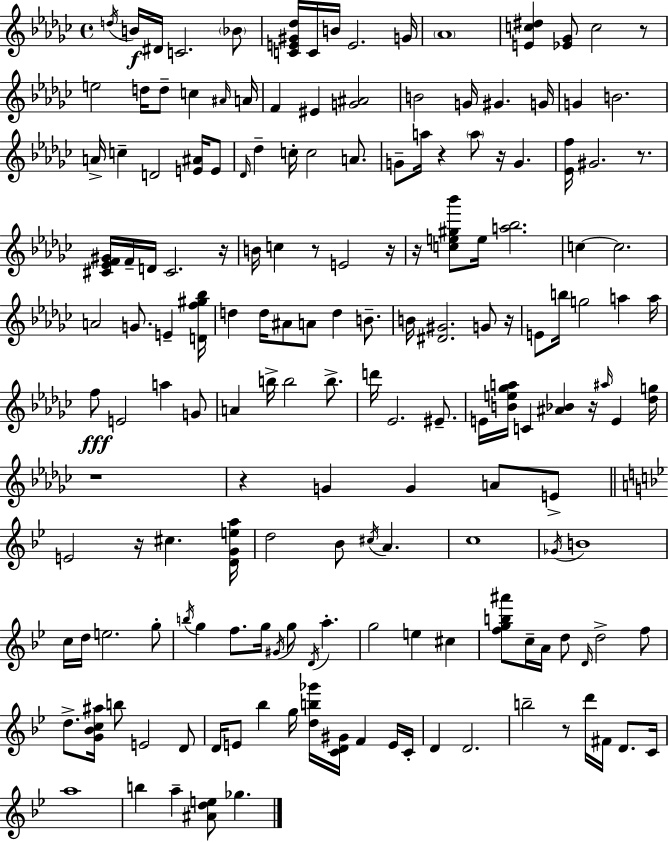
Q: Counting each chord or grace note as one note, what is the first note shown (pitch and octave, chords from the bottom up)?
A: D5